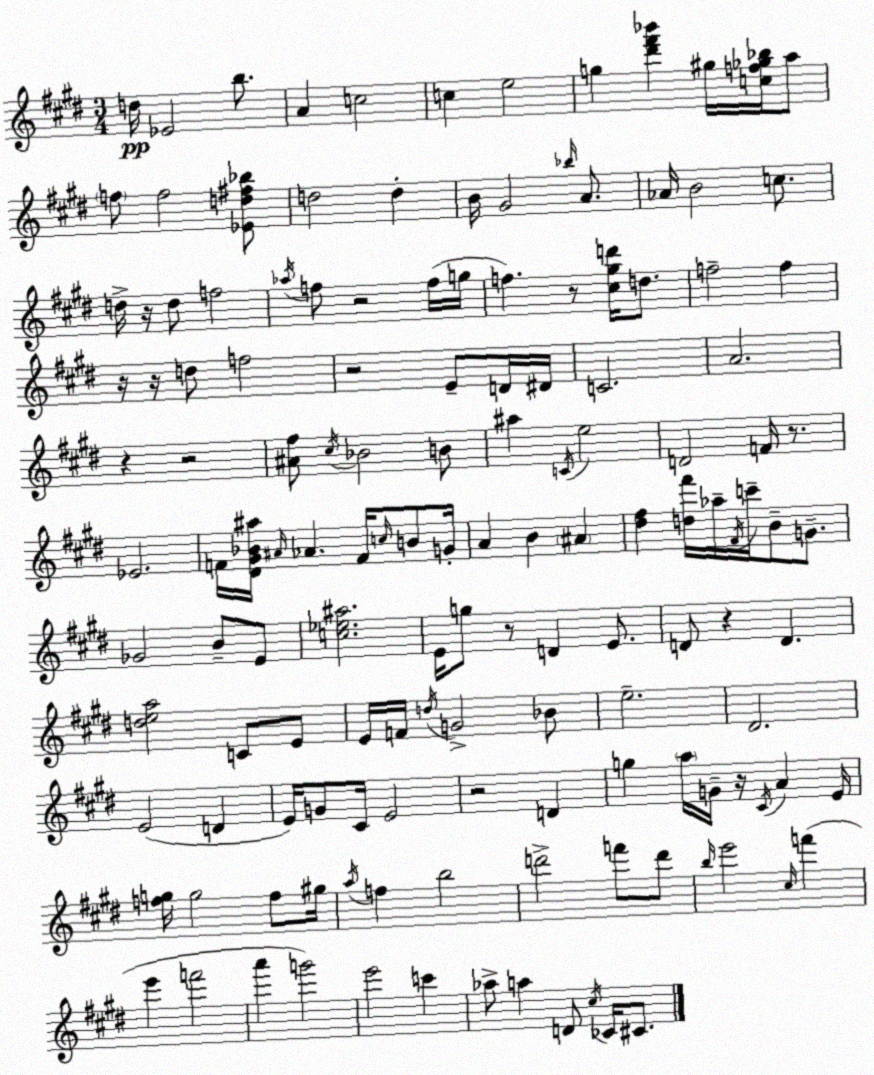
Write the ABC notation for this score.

X:1
T:
M:3/4
L:1/8
K:E
!pp!=d/2 _E4 b3/2 | A2 =c4 | =c2 e4 | =g2 [d'f'_b']2 ^g/2 [=c=f_g_b]/2 a |
=f =f4 [_E=d^f_b] | =d4 .=d2 | B/2 G4 {_b/2} A3/2 | _A/2 B4 =c3/2 |
!accent!=d/2 z/2 =d =f4 | {/_a/2} =f z4 (=f/2 =g/2 | =f3) z [cg=d']/2 =d3/2 | !tenuto!=f4 =f2 |
z/2 z/2 =d =f4 | z4 !tenuto!E =D/2 ^D/2 | =C6 | A6 |
z2 z4 | [^Af] {/c/2} _B4 =B | ^a2 {/=C/2} e4 | =D4 =F/2 z3/2 |
_E6 | =F/2 [DG_B^a]/2 {^A/2} _A3 =F/2 {=c/2} =B .=G/2 | A2 B2 ^A2 | [df]2 [=df']/2 !tenuto!_a/2 {/F/2} !tenuto!=c'/2 !tenuto!B !tenuto!=G3/2 |
_G4 !tenuto!B E | [=c_e^a]6 | E/2 =g z =D2 E3/2 | =D z2 =D3 |
[=dea]4 =C E | E/2 =F/2 {/=d/2} !accent!=G4 _B | !tenuto!e6 | D6 |
(E4 =D2 | E/2) =G C/2 E4 | z4 =D2 | =g2 a/2 !tenuto!=G/2 z/2 {/C/2} A2 E/2 |
[=f=g]/2 =g4 =f ^g/2 | {/a/2} =f2 b4 | !accent!=d'4 =f' =d' | {b/2} e'4 {c/2} (=f'2 |
e'2 =f'4 | a'2 =g'4) | e'4 =c'2 | !accent!_a =a2 =D {/c/2} _C/2 ^C3/2 |]